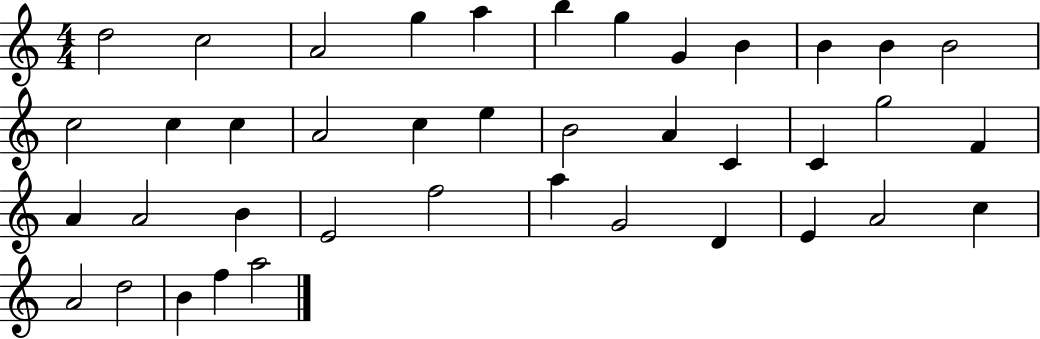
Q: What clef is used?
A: treble